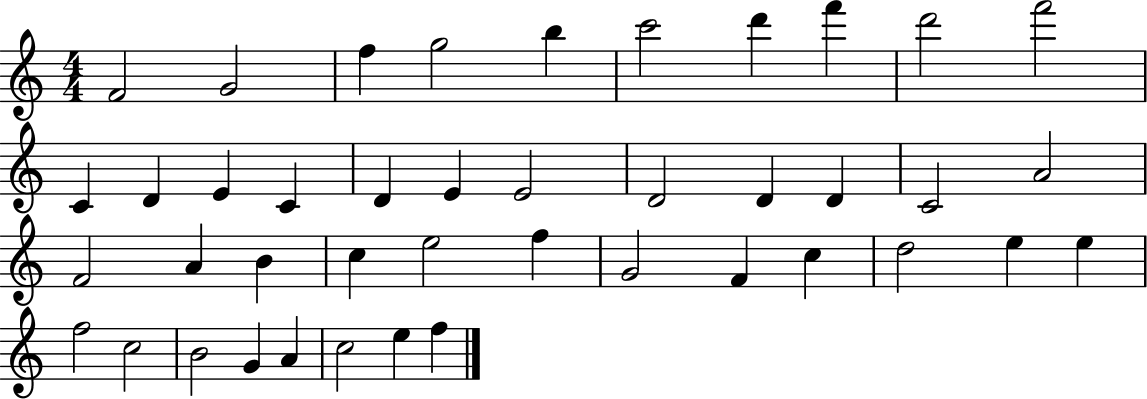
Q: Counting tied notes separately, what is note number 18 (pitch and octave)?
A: D4